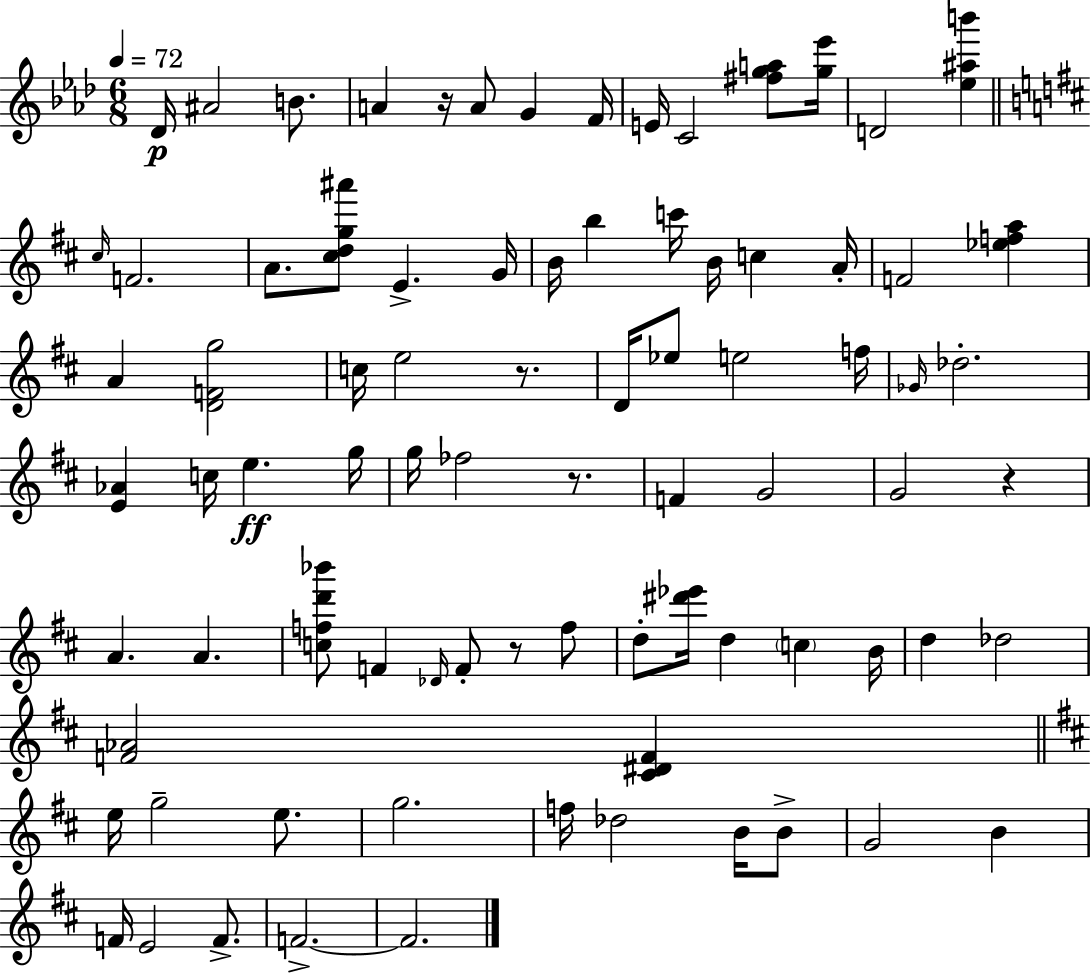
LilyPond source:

{
  \clef treble
  \numericTimeSignature
  \time 6/8
  \key aes \major
  \tempo 4 = 72
  des'16\p ais'2 b'8. | a'4 r16 a'8 g'4 f'16 | e'16 c'2 <fis'' g'' a''>8 <g'' ees'''>16 | d'2 <ees'' ais'' b'''>4 | \break \bar "||" \break \key d \major \grace { cis''16 } f'2. | a'8. <cis'' d'' g'' ais'''>8 e'4.-> g'16 | b'16 b''4 c'''16 b'16 c''4 a'16-. | f'2 <ees'' f'' a''>4 | \break a'4 <d' f' g''>2 | c''16 e''2 r8. | d'16 ees''8 e''2 f''16 | \grace { ges'16 } des''2.-. | \break <e' aes'>4 c''16 e''4.\ff g''16 | g''16 fes''2 r8. | f'4 g'2 | g'2 r4 | \break a'4. a'4. | <c'' f'' d''' bes'''>8 f'4 \grace { des'16 } f'8-. r8 f''8 | d''8-. <dis''' ees'''>16 d''4 \parenthesize c''4 b'16 | d''4 des''2 | \break <f' aes'>2 <cis' dis' f'>4 | \bar "||" \break \key d \major e''16 g''2-- e''8. | g''2. | f''16 des''2 b'16 b'8-> | g'2 b'4 | \break f'16 e'2 f'8.-> | f'2.->~ | f'2. | \bar "|."
}